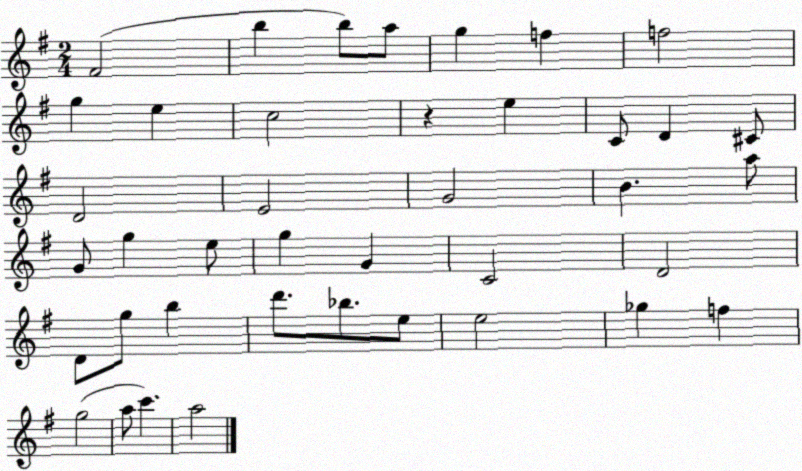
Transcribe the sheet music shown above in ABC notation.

X:1
T:
M:2/4
L:1/8
K:G
(F4 | b2 b) a | g2 =f2 | =f4 |
g2 e2 | c4 | z2 e2 | C D2 ^C |
D4 | E4 | G4 | B3 a |
G g2 e | g2 G2 | C4 | D4 |
D g b2 | d'3/2 _b3/2 e | e4 | _g2 =f2 |
(g4 | a c'3) | a4 |]